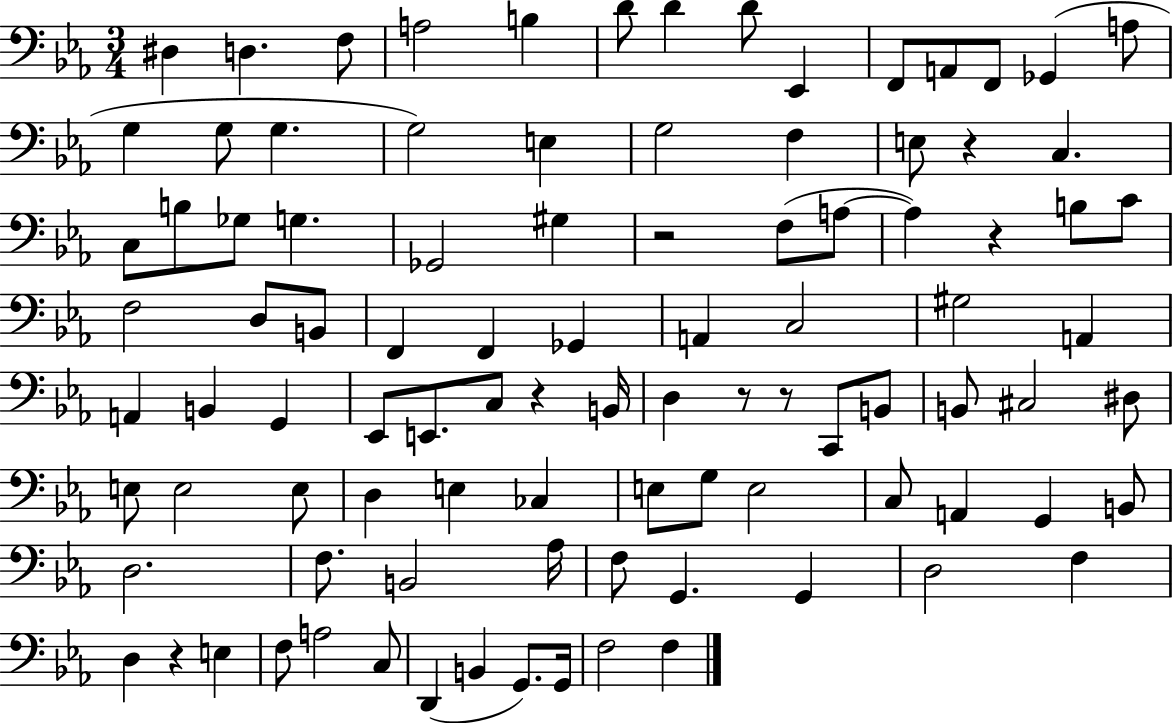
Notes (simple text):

D#3/q D3/q. F3/e A3/h B3/q D4/e D4/q D4/e Eb2/q F2/e A2/e F2/e Gb2/q A3/e G3/q G3/e G3/q. G3/h E3/q G3/h F3/q E3/e R/q C3/q. C3/e B3/e Gb3/e G3/q. Gb2/h G#3/q R/h F3/e A3/e A3/q R/q B3/e C4/e F3/h D3/e B2/e F2/q F2/q Gb2/q A2/q C3/h G#3/h A2/q A2/q B2/q G2/q Eb2/e E2/e. C3/e R/q B2/s D3/q R/e R/e C2/e B2/e B2/e C#3/h D#3/e E3/e E3/h E3/e D3/q E3/q Cb3/q E3/e G3/e E3/h C3/e A2/q G2/q B2/e D3/h. F3/e. B2/h Ab3/s F3/e G2/q. G2/q D3/h F3/q D3/q R/q E3/q F3/e A3/h C3/e D2/q B2/q G2/e. G2/s F3/h F3/q